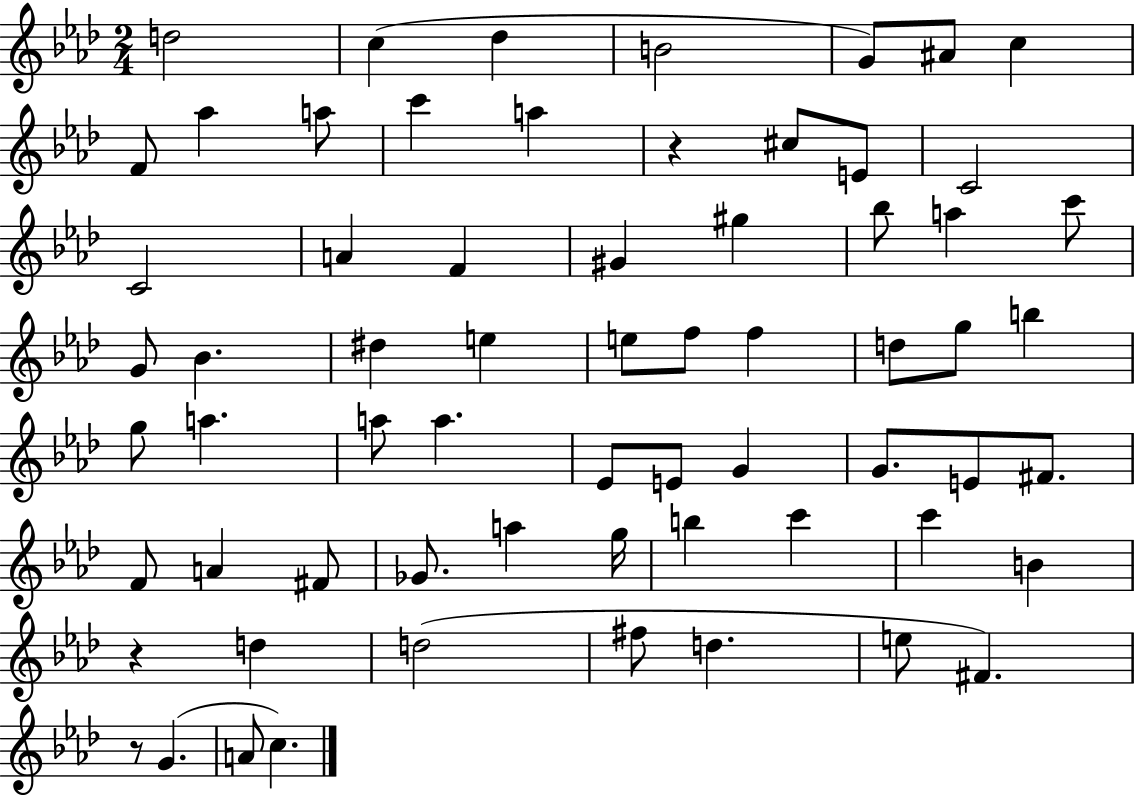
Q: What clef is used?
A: treble